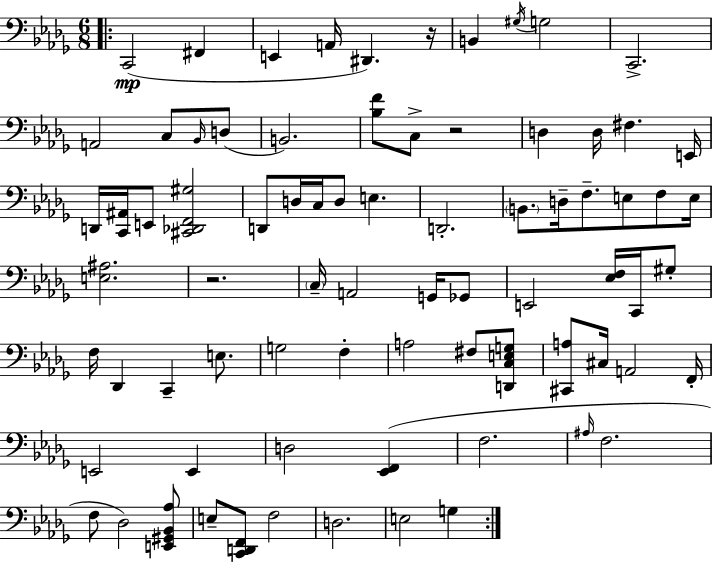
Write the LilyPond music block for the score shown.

{
  \clef bass
  \numericTimeSignature
  \time 6/8
  \key bes \minor
  \repeat volta 2 { \bar ".|:" c,2(\mp fis,4 | e,4 a,16 dis,4.) r16 | b,4 \acciaccatura { gis16 } g2 | c,2.-> | \break a,2 c8 \grace { bes,16 }( d8 | b,2.) | <bes f'>8 c8-> r2 | d4 d16 fis4. e,16 | \break d,16 <c, ais,>16 e,8 <cis, des, f, gis>2 | d,8 d16 c16 d8 e4. | d,2.-. | \parenthesize b,8. d16-- f8.-- e8 f8 e16 | \break <e ais>2. | r2. | \parenthesize c16-- a,2 g,16 ges,8 | e,2 <ees f>16 c,16 gis8-. | \break f16 des,4 c,4-- e8. | g2 f4-. | a2 fis8 <d, c e g>8 | <cis, a>8 cis16 a,2 f,16-. | \break e,2 e,4 | d2 <ees, f,>4( | f2. | \grace { ais16 } f2. | \break f8 des2) <e, gis, bes, aes>8 | e8-- <c, d, f,>8 f2 | d2. | e2 g4 | \break }
}